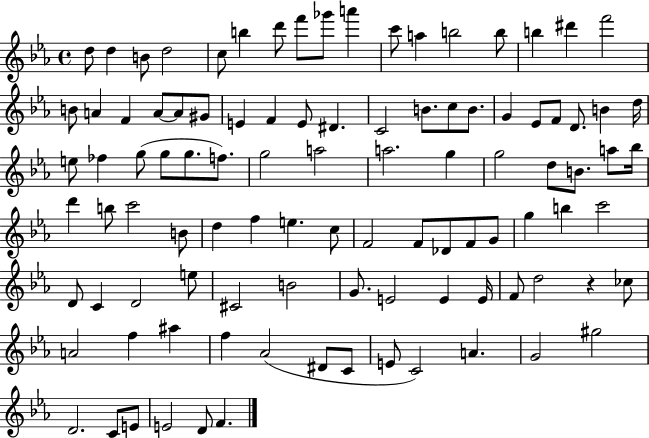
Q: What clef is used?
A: treble